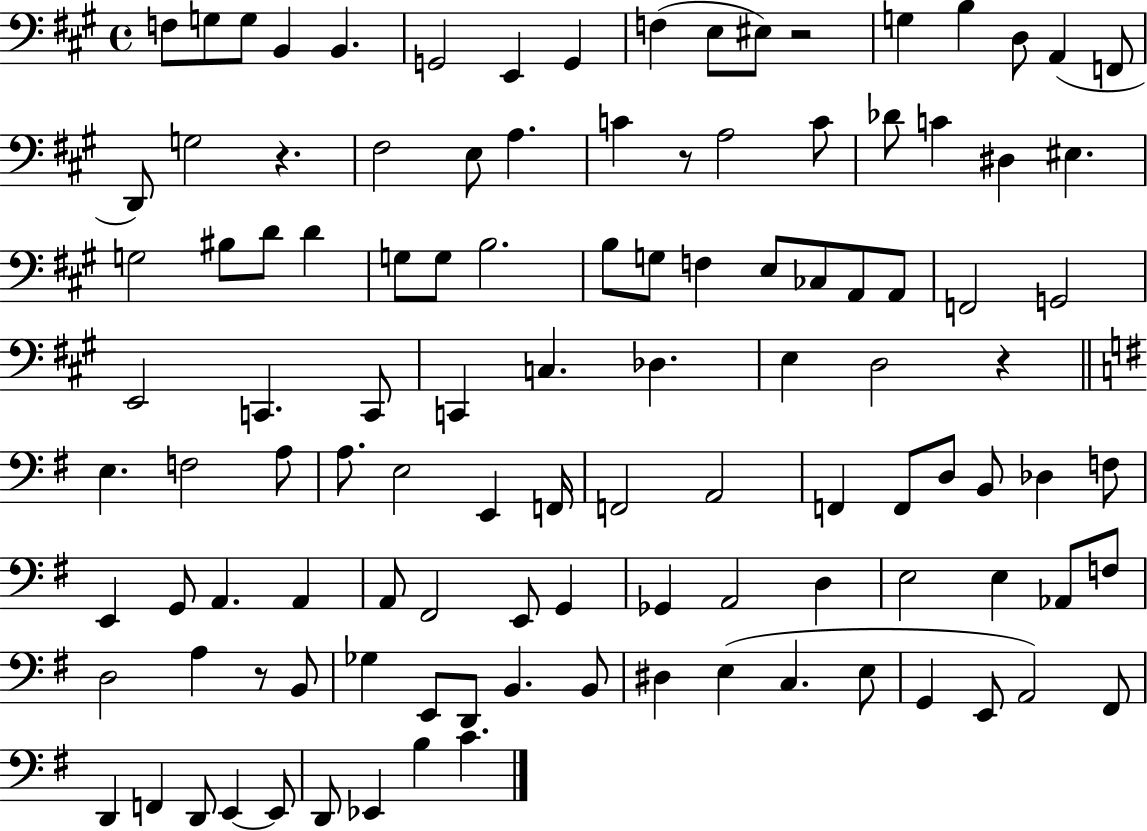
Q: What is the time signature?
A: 4/4